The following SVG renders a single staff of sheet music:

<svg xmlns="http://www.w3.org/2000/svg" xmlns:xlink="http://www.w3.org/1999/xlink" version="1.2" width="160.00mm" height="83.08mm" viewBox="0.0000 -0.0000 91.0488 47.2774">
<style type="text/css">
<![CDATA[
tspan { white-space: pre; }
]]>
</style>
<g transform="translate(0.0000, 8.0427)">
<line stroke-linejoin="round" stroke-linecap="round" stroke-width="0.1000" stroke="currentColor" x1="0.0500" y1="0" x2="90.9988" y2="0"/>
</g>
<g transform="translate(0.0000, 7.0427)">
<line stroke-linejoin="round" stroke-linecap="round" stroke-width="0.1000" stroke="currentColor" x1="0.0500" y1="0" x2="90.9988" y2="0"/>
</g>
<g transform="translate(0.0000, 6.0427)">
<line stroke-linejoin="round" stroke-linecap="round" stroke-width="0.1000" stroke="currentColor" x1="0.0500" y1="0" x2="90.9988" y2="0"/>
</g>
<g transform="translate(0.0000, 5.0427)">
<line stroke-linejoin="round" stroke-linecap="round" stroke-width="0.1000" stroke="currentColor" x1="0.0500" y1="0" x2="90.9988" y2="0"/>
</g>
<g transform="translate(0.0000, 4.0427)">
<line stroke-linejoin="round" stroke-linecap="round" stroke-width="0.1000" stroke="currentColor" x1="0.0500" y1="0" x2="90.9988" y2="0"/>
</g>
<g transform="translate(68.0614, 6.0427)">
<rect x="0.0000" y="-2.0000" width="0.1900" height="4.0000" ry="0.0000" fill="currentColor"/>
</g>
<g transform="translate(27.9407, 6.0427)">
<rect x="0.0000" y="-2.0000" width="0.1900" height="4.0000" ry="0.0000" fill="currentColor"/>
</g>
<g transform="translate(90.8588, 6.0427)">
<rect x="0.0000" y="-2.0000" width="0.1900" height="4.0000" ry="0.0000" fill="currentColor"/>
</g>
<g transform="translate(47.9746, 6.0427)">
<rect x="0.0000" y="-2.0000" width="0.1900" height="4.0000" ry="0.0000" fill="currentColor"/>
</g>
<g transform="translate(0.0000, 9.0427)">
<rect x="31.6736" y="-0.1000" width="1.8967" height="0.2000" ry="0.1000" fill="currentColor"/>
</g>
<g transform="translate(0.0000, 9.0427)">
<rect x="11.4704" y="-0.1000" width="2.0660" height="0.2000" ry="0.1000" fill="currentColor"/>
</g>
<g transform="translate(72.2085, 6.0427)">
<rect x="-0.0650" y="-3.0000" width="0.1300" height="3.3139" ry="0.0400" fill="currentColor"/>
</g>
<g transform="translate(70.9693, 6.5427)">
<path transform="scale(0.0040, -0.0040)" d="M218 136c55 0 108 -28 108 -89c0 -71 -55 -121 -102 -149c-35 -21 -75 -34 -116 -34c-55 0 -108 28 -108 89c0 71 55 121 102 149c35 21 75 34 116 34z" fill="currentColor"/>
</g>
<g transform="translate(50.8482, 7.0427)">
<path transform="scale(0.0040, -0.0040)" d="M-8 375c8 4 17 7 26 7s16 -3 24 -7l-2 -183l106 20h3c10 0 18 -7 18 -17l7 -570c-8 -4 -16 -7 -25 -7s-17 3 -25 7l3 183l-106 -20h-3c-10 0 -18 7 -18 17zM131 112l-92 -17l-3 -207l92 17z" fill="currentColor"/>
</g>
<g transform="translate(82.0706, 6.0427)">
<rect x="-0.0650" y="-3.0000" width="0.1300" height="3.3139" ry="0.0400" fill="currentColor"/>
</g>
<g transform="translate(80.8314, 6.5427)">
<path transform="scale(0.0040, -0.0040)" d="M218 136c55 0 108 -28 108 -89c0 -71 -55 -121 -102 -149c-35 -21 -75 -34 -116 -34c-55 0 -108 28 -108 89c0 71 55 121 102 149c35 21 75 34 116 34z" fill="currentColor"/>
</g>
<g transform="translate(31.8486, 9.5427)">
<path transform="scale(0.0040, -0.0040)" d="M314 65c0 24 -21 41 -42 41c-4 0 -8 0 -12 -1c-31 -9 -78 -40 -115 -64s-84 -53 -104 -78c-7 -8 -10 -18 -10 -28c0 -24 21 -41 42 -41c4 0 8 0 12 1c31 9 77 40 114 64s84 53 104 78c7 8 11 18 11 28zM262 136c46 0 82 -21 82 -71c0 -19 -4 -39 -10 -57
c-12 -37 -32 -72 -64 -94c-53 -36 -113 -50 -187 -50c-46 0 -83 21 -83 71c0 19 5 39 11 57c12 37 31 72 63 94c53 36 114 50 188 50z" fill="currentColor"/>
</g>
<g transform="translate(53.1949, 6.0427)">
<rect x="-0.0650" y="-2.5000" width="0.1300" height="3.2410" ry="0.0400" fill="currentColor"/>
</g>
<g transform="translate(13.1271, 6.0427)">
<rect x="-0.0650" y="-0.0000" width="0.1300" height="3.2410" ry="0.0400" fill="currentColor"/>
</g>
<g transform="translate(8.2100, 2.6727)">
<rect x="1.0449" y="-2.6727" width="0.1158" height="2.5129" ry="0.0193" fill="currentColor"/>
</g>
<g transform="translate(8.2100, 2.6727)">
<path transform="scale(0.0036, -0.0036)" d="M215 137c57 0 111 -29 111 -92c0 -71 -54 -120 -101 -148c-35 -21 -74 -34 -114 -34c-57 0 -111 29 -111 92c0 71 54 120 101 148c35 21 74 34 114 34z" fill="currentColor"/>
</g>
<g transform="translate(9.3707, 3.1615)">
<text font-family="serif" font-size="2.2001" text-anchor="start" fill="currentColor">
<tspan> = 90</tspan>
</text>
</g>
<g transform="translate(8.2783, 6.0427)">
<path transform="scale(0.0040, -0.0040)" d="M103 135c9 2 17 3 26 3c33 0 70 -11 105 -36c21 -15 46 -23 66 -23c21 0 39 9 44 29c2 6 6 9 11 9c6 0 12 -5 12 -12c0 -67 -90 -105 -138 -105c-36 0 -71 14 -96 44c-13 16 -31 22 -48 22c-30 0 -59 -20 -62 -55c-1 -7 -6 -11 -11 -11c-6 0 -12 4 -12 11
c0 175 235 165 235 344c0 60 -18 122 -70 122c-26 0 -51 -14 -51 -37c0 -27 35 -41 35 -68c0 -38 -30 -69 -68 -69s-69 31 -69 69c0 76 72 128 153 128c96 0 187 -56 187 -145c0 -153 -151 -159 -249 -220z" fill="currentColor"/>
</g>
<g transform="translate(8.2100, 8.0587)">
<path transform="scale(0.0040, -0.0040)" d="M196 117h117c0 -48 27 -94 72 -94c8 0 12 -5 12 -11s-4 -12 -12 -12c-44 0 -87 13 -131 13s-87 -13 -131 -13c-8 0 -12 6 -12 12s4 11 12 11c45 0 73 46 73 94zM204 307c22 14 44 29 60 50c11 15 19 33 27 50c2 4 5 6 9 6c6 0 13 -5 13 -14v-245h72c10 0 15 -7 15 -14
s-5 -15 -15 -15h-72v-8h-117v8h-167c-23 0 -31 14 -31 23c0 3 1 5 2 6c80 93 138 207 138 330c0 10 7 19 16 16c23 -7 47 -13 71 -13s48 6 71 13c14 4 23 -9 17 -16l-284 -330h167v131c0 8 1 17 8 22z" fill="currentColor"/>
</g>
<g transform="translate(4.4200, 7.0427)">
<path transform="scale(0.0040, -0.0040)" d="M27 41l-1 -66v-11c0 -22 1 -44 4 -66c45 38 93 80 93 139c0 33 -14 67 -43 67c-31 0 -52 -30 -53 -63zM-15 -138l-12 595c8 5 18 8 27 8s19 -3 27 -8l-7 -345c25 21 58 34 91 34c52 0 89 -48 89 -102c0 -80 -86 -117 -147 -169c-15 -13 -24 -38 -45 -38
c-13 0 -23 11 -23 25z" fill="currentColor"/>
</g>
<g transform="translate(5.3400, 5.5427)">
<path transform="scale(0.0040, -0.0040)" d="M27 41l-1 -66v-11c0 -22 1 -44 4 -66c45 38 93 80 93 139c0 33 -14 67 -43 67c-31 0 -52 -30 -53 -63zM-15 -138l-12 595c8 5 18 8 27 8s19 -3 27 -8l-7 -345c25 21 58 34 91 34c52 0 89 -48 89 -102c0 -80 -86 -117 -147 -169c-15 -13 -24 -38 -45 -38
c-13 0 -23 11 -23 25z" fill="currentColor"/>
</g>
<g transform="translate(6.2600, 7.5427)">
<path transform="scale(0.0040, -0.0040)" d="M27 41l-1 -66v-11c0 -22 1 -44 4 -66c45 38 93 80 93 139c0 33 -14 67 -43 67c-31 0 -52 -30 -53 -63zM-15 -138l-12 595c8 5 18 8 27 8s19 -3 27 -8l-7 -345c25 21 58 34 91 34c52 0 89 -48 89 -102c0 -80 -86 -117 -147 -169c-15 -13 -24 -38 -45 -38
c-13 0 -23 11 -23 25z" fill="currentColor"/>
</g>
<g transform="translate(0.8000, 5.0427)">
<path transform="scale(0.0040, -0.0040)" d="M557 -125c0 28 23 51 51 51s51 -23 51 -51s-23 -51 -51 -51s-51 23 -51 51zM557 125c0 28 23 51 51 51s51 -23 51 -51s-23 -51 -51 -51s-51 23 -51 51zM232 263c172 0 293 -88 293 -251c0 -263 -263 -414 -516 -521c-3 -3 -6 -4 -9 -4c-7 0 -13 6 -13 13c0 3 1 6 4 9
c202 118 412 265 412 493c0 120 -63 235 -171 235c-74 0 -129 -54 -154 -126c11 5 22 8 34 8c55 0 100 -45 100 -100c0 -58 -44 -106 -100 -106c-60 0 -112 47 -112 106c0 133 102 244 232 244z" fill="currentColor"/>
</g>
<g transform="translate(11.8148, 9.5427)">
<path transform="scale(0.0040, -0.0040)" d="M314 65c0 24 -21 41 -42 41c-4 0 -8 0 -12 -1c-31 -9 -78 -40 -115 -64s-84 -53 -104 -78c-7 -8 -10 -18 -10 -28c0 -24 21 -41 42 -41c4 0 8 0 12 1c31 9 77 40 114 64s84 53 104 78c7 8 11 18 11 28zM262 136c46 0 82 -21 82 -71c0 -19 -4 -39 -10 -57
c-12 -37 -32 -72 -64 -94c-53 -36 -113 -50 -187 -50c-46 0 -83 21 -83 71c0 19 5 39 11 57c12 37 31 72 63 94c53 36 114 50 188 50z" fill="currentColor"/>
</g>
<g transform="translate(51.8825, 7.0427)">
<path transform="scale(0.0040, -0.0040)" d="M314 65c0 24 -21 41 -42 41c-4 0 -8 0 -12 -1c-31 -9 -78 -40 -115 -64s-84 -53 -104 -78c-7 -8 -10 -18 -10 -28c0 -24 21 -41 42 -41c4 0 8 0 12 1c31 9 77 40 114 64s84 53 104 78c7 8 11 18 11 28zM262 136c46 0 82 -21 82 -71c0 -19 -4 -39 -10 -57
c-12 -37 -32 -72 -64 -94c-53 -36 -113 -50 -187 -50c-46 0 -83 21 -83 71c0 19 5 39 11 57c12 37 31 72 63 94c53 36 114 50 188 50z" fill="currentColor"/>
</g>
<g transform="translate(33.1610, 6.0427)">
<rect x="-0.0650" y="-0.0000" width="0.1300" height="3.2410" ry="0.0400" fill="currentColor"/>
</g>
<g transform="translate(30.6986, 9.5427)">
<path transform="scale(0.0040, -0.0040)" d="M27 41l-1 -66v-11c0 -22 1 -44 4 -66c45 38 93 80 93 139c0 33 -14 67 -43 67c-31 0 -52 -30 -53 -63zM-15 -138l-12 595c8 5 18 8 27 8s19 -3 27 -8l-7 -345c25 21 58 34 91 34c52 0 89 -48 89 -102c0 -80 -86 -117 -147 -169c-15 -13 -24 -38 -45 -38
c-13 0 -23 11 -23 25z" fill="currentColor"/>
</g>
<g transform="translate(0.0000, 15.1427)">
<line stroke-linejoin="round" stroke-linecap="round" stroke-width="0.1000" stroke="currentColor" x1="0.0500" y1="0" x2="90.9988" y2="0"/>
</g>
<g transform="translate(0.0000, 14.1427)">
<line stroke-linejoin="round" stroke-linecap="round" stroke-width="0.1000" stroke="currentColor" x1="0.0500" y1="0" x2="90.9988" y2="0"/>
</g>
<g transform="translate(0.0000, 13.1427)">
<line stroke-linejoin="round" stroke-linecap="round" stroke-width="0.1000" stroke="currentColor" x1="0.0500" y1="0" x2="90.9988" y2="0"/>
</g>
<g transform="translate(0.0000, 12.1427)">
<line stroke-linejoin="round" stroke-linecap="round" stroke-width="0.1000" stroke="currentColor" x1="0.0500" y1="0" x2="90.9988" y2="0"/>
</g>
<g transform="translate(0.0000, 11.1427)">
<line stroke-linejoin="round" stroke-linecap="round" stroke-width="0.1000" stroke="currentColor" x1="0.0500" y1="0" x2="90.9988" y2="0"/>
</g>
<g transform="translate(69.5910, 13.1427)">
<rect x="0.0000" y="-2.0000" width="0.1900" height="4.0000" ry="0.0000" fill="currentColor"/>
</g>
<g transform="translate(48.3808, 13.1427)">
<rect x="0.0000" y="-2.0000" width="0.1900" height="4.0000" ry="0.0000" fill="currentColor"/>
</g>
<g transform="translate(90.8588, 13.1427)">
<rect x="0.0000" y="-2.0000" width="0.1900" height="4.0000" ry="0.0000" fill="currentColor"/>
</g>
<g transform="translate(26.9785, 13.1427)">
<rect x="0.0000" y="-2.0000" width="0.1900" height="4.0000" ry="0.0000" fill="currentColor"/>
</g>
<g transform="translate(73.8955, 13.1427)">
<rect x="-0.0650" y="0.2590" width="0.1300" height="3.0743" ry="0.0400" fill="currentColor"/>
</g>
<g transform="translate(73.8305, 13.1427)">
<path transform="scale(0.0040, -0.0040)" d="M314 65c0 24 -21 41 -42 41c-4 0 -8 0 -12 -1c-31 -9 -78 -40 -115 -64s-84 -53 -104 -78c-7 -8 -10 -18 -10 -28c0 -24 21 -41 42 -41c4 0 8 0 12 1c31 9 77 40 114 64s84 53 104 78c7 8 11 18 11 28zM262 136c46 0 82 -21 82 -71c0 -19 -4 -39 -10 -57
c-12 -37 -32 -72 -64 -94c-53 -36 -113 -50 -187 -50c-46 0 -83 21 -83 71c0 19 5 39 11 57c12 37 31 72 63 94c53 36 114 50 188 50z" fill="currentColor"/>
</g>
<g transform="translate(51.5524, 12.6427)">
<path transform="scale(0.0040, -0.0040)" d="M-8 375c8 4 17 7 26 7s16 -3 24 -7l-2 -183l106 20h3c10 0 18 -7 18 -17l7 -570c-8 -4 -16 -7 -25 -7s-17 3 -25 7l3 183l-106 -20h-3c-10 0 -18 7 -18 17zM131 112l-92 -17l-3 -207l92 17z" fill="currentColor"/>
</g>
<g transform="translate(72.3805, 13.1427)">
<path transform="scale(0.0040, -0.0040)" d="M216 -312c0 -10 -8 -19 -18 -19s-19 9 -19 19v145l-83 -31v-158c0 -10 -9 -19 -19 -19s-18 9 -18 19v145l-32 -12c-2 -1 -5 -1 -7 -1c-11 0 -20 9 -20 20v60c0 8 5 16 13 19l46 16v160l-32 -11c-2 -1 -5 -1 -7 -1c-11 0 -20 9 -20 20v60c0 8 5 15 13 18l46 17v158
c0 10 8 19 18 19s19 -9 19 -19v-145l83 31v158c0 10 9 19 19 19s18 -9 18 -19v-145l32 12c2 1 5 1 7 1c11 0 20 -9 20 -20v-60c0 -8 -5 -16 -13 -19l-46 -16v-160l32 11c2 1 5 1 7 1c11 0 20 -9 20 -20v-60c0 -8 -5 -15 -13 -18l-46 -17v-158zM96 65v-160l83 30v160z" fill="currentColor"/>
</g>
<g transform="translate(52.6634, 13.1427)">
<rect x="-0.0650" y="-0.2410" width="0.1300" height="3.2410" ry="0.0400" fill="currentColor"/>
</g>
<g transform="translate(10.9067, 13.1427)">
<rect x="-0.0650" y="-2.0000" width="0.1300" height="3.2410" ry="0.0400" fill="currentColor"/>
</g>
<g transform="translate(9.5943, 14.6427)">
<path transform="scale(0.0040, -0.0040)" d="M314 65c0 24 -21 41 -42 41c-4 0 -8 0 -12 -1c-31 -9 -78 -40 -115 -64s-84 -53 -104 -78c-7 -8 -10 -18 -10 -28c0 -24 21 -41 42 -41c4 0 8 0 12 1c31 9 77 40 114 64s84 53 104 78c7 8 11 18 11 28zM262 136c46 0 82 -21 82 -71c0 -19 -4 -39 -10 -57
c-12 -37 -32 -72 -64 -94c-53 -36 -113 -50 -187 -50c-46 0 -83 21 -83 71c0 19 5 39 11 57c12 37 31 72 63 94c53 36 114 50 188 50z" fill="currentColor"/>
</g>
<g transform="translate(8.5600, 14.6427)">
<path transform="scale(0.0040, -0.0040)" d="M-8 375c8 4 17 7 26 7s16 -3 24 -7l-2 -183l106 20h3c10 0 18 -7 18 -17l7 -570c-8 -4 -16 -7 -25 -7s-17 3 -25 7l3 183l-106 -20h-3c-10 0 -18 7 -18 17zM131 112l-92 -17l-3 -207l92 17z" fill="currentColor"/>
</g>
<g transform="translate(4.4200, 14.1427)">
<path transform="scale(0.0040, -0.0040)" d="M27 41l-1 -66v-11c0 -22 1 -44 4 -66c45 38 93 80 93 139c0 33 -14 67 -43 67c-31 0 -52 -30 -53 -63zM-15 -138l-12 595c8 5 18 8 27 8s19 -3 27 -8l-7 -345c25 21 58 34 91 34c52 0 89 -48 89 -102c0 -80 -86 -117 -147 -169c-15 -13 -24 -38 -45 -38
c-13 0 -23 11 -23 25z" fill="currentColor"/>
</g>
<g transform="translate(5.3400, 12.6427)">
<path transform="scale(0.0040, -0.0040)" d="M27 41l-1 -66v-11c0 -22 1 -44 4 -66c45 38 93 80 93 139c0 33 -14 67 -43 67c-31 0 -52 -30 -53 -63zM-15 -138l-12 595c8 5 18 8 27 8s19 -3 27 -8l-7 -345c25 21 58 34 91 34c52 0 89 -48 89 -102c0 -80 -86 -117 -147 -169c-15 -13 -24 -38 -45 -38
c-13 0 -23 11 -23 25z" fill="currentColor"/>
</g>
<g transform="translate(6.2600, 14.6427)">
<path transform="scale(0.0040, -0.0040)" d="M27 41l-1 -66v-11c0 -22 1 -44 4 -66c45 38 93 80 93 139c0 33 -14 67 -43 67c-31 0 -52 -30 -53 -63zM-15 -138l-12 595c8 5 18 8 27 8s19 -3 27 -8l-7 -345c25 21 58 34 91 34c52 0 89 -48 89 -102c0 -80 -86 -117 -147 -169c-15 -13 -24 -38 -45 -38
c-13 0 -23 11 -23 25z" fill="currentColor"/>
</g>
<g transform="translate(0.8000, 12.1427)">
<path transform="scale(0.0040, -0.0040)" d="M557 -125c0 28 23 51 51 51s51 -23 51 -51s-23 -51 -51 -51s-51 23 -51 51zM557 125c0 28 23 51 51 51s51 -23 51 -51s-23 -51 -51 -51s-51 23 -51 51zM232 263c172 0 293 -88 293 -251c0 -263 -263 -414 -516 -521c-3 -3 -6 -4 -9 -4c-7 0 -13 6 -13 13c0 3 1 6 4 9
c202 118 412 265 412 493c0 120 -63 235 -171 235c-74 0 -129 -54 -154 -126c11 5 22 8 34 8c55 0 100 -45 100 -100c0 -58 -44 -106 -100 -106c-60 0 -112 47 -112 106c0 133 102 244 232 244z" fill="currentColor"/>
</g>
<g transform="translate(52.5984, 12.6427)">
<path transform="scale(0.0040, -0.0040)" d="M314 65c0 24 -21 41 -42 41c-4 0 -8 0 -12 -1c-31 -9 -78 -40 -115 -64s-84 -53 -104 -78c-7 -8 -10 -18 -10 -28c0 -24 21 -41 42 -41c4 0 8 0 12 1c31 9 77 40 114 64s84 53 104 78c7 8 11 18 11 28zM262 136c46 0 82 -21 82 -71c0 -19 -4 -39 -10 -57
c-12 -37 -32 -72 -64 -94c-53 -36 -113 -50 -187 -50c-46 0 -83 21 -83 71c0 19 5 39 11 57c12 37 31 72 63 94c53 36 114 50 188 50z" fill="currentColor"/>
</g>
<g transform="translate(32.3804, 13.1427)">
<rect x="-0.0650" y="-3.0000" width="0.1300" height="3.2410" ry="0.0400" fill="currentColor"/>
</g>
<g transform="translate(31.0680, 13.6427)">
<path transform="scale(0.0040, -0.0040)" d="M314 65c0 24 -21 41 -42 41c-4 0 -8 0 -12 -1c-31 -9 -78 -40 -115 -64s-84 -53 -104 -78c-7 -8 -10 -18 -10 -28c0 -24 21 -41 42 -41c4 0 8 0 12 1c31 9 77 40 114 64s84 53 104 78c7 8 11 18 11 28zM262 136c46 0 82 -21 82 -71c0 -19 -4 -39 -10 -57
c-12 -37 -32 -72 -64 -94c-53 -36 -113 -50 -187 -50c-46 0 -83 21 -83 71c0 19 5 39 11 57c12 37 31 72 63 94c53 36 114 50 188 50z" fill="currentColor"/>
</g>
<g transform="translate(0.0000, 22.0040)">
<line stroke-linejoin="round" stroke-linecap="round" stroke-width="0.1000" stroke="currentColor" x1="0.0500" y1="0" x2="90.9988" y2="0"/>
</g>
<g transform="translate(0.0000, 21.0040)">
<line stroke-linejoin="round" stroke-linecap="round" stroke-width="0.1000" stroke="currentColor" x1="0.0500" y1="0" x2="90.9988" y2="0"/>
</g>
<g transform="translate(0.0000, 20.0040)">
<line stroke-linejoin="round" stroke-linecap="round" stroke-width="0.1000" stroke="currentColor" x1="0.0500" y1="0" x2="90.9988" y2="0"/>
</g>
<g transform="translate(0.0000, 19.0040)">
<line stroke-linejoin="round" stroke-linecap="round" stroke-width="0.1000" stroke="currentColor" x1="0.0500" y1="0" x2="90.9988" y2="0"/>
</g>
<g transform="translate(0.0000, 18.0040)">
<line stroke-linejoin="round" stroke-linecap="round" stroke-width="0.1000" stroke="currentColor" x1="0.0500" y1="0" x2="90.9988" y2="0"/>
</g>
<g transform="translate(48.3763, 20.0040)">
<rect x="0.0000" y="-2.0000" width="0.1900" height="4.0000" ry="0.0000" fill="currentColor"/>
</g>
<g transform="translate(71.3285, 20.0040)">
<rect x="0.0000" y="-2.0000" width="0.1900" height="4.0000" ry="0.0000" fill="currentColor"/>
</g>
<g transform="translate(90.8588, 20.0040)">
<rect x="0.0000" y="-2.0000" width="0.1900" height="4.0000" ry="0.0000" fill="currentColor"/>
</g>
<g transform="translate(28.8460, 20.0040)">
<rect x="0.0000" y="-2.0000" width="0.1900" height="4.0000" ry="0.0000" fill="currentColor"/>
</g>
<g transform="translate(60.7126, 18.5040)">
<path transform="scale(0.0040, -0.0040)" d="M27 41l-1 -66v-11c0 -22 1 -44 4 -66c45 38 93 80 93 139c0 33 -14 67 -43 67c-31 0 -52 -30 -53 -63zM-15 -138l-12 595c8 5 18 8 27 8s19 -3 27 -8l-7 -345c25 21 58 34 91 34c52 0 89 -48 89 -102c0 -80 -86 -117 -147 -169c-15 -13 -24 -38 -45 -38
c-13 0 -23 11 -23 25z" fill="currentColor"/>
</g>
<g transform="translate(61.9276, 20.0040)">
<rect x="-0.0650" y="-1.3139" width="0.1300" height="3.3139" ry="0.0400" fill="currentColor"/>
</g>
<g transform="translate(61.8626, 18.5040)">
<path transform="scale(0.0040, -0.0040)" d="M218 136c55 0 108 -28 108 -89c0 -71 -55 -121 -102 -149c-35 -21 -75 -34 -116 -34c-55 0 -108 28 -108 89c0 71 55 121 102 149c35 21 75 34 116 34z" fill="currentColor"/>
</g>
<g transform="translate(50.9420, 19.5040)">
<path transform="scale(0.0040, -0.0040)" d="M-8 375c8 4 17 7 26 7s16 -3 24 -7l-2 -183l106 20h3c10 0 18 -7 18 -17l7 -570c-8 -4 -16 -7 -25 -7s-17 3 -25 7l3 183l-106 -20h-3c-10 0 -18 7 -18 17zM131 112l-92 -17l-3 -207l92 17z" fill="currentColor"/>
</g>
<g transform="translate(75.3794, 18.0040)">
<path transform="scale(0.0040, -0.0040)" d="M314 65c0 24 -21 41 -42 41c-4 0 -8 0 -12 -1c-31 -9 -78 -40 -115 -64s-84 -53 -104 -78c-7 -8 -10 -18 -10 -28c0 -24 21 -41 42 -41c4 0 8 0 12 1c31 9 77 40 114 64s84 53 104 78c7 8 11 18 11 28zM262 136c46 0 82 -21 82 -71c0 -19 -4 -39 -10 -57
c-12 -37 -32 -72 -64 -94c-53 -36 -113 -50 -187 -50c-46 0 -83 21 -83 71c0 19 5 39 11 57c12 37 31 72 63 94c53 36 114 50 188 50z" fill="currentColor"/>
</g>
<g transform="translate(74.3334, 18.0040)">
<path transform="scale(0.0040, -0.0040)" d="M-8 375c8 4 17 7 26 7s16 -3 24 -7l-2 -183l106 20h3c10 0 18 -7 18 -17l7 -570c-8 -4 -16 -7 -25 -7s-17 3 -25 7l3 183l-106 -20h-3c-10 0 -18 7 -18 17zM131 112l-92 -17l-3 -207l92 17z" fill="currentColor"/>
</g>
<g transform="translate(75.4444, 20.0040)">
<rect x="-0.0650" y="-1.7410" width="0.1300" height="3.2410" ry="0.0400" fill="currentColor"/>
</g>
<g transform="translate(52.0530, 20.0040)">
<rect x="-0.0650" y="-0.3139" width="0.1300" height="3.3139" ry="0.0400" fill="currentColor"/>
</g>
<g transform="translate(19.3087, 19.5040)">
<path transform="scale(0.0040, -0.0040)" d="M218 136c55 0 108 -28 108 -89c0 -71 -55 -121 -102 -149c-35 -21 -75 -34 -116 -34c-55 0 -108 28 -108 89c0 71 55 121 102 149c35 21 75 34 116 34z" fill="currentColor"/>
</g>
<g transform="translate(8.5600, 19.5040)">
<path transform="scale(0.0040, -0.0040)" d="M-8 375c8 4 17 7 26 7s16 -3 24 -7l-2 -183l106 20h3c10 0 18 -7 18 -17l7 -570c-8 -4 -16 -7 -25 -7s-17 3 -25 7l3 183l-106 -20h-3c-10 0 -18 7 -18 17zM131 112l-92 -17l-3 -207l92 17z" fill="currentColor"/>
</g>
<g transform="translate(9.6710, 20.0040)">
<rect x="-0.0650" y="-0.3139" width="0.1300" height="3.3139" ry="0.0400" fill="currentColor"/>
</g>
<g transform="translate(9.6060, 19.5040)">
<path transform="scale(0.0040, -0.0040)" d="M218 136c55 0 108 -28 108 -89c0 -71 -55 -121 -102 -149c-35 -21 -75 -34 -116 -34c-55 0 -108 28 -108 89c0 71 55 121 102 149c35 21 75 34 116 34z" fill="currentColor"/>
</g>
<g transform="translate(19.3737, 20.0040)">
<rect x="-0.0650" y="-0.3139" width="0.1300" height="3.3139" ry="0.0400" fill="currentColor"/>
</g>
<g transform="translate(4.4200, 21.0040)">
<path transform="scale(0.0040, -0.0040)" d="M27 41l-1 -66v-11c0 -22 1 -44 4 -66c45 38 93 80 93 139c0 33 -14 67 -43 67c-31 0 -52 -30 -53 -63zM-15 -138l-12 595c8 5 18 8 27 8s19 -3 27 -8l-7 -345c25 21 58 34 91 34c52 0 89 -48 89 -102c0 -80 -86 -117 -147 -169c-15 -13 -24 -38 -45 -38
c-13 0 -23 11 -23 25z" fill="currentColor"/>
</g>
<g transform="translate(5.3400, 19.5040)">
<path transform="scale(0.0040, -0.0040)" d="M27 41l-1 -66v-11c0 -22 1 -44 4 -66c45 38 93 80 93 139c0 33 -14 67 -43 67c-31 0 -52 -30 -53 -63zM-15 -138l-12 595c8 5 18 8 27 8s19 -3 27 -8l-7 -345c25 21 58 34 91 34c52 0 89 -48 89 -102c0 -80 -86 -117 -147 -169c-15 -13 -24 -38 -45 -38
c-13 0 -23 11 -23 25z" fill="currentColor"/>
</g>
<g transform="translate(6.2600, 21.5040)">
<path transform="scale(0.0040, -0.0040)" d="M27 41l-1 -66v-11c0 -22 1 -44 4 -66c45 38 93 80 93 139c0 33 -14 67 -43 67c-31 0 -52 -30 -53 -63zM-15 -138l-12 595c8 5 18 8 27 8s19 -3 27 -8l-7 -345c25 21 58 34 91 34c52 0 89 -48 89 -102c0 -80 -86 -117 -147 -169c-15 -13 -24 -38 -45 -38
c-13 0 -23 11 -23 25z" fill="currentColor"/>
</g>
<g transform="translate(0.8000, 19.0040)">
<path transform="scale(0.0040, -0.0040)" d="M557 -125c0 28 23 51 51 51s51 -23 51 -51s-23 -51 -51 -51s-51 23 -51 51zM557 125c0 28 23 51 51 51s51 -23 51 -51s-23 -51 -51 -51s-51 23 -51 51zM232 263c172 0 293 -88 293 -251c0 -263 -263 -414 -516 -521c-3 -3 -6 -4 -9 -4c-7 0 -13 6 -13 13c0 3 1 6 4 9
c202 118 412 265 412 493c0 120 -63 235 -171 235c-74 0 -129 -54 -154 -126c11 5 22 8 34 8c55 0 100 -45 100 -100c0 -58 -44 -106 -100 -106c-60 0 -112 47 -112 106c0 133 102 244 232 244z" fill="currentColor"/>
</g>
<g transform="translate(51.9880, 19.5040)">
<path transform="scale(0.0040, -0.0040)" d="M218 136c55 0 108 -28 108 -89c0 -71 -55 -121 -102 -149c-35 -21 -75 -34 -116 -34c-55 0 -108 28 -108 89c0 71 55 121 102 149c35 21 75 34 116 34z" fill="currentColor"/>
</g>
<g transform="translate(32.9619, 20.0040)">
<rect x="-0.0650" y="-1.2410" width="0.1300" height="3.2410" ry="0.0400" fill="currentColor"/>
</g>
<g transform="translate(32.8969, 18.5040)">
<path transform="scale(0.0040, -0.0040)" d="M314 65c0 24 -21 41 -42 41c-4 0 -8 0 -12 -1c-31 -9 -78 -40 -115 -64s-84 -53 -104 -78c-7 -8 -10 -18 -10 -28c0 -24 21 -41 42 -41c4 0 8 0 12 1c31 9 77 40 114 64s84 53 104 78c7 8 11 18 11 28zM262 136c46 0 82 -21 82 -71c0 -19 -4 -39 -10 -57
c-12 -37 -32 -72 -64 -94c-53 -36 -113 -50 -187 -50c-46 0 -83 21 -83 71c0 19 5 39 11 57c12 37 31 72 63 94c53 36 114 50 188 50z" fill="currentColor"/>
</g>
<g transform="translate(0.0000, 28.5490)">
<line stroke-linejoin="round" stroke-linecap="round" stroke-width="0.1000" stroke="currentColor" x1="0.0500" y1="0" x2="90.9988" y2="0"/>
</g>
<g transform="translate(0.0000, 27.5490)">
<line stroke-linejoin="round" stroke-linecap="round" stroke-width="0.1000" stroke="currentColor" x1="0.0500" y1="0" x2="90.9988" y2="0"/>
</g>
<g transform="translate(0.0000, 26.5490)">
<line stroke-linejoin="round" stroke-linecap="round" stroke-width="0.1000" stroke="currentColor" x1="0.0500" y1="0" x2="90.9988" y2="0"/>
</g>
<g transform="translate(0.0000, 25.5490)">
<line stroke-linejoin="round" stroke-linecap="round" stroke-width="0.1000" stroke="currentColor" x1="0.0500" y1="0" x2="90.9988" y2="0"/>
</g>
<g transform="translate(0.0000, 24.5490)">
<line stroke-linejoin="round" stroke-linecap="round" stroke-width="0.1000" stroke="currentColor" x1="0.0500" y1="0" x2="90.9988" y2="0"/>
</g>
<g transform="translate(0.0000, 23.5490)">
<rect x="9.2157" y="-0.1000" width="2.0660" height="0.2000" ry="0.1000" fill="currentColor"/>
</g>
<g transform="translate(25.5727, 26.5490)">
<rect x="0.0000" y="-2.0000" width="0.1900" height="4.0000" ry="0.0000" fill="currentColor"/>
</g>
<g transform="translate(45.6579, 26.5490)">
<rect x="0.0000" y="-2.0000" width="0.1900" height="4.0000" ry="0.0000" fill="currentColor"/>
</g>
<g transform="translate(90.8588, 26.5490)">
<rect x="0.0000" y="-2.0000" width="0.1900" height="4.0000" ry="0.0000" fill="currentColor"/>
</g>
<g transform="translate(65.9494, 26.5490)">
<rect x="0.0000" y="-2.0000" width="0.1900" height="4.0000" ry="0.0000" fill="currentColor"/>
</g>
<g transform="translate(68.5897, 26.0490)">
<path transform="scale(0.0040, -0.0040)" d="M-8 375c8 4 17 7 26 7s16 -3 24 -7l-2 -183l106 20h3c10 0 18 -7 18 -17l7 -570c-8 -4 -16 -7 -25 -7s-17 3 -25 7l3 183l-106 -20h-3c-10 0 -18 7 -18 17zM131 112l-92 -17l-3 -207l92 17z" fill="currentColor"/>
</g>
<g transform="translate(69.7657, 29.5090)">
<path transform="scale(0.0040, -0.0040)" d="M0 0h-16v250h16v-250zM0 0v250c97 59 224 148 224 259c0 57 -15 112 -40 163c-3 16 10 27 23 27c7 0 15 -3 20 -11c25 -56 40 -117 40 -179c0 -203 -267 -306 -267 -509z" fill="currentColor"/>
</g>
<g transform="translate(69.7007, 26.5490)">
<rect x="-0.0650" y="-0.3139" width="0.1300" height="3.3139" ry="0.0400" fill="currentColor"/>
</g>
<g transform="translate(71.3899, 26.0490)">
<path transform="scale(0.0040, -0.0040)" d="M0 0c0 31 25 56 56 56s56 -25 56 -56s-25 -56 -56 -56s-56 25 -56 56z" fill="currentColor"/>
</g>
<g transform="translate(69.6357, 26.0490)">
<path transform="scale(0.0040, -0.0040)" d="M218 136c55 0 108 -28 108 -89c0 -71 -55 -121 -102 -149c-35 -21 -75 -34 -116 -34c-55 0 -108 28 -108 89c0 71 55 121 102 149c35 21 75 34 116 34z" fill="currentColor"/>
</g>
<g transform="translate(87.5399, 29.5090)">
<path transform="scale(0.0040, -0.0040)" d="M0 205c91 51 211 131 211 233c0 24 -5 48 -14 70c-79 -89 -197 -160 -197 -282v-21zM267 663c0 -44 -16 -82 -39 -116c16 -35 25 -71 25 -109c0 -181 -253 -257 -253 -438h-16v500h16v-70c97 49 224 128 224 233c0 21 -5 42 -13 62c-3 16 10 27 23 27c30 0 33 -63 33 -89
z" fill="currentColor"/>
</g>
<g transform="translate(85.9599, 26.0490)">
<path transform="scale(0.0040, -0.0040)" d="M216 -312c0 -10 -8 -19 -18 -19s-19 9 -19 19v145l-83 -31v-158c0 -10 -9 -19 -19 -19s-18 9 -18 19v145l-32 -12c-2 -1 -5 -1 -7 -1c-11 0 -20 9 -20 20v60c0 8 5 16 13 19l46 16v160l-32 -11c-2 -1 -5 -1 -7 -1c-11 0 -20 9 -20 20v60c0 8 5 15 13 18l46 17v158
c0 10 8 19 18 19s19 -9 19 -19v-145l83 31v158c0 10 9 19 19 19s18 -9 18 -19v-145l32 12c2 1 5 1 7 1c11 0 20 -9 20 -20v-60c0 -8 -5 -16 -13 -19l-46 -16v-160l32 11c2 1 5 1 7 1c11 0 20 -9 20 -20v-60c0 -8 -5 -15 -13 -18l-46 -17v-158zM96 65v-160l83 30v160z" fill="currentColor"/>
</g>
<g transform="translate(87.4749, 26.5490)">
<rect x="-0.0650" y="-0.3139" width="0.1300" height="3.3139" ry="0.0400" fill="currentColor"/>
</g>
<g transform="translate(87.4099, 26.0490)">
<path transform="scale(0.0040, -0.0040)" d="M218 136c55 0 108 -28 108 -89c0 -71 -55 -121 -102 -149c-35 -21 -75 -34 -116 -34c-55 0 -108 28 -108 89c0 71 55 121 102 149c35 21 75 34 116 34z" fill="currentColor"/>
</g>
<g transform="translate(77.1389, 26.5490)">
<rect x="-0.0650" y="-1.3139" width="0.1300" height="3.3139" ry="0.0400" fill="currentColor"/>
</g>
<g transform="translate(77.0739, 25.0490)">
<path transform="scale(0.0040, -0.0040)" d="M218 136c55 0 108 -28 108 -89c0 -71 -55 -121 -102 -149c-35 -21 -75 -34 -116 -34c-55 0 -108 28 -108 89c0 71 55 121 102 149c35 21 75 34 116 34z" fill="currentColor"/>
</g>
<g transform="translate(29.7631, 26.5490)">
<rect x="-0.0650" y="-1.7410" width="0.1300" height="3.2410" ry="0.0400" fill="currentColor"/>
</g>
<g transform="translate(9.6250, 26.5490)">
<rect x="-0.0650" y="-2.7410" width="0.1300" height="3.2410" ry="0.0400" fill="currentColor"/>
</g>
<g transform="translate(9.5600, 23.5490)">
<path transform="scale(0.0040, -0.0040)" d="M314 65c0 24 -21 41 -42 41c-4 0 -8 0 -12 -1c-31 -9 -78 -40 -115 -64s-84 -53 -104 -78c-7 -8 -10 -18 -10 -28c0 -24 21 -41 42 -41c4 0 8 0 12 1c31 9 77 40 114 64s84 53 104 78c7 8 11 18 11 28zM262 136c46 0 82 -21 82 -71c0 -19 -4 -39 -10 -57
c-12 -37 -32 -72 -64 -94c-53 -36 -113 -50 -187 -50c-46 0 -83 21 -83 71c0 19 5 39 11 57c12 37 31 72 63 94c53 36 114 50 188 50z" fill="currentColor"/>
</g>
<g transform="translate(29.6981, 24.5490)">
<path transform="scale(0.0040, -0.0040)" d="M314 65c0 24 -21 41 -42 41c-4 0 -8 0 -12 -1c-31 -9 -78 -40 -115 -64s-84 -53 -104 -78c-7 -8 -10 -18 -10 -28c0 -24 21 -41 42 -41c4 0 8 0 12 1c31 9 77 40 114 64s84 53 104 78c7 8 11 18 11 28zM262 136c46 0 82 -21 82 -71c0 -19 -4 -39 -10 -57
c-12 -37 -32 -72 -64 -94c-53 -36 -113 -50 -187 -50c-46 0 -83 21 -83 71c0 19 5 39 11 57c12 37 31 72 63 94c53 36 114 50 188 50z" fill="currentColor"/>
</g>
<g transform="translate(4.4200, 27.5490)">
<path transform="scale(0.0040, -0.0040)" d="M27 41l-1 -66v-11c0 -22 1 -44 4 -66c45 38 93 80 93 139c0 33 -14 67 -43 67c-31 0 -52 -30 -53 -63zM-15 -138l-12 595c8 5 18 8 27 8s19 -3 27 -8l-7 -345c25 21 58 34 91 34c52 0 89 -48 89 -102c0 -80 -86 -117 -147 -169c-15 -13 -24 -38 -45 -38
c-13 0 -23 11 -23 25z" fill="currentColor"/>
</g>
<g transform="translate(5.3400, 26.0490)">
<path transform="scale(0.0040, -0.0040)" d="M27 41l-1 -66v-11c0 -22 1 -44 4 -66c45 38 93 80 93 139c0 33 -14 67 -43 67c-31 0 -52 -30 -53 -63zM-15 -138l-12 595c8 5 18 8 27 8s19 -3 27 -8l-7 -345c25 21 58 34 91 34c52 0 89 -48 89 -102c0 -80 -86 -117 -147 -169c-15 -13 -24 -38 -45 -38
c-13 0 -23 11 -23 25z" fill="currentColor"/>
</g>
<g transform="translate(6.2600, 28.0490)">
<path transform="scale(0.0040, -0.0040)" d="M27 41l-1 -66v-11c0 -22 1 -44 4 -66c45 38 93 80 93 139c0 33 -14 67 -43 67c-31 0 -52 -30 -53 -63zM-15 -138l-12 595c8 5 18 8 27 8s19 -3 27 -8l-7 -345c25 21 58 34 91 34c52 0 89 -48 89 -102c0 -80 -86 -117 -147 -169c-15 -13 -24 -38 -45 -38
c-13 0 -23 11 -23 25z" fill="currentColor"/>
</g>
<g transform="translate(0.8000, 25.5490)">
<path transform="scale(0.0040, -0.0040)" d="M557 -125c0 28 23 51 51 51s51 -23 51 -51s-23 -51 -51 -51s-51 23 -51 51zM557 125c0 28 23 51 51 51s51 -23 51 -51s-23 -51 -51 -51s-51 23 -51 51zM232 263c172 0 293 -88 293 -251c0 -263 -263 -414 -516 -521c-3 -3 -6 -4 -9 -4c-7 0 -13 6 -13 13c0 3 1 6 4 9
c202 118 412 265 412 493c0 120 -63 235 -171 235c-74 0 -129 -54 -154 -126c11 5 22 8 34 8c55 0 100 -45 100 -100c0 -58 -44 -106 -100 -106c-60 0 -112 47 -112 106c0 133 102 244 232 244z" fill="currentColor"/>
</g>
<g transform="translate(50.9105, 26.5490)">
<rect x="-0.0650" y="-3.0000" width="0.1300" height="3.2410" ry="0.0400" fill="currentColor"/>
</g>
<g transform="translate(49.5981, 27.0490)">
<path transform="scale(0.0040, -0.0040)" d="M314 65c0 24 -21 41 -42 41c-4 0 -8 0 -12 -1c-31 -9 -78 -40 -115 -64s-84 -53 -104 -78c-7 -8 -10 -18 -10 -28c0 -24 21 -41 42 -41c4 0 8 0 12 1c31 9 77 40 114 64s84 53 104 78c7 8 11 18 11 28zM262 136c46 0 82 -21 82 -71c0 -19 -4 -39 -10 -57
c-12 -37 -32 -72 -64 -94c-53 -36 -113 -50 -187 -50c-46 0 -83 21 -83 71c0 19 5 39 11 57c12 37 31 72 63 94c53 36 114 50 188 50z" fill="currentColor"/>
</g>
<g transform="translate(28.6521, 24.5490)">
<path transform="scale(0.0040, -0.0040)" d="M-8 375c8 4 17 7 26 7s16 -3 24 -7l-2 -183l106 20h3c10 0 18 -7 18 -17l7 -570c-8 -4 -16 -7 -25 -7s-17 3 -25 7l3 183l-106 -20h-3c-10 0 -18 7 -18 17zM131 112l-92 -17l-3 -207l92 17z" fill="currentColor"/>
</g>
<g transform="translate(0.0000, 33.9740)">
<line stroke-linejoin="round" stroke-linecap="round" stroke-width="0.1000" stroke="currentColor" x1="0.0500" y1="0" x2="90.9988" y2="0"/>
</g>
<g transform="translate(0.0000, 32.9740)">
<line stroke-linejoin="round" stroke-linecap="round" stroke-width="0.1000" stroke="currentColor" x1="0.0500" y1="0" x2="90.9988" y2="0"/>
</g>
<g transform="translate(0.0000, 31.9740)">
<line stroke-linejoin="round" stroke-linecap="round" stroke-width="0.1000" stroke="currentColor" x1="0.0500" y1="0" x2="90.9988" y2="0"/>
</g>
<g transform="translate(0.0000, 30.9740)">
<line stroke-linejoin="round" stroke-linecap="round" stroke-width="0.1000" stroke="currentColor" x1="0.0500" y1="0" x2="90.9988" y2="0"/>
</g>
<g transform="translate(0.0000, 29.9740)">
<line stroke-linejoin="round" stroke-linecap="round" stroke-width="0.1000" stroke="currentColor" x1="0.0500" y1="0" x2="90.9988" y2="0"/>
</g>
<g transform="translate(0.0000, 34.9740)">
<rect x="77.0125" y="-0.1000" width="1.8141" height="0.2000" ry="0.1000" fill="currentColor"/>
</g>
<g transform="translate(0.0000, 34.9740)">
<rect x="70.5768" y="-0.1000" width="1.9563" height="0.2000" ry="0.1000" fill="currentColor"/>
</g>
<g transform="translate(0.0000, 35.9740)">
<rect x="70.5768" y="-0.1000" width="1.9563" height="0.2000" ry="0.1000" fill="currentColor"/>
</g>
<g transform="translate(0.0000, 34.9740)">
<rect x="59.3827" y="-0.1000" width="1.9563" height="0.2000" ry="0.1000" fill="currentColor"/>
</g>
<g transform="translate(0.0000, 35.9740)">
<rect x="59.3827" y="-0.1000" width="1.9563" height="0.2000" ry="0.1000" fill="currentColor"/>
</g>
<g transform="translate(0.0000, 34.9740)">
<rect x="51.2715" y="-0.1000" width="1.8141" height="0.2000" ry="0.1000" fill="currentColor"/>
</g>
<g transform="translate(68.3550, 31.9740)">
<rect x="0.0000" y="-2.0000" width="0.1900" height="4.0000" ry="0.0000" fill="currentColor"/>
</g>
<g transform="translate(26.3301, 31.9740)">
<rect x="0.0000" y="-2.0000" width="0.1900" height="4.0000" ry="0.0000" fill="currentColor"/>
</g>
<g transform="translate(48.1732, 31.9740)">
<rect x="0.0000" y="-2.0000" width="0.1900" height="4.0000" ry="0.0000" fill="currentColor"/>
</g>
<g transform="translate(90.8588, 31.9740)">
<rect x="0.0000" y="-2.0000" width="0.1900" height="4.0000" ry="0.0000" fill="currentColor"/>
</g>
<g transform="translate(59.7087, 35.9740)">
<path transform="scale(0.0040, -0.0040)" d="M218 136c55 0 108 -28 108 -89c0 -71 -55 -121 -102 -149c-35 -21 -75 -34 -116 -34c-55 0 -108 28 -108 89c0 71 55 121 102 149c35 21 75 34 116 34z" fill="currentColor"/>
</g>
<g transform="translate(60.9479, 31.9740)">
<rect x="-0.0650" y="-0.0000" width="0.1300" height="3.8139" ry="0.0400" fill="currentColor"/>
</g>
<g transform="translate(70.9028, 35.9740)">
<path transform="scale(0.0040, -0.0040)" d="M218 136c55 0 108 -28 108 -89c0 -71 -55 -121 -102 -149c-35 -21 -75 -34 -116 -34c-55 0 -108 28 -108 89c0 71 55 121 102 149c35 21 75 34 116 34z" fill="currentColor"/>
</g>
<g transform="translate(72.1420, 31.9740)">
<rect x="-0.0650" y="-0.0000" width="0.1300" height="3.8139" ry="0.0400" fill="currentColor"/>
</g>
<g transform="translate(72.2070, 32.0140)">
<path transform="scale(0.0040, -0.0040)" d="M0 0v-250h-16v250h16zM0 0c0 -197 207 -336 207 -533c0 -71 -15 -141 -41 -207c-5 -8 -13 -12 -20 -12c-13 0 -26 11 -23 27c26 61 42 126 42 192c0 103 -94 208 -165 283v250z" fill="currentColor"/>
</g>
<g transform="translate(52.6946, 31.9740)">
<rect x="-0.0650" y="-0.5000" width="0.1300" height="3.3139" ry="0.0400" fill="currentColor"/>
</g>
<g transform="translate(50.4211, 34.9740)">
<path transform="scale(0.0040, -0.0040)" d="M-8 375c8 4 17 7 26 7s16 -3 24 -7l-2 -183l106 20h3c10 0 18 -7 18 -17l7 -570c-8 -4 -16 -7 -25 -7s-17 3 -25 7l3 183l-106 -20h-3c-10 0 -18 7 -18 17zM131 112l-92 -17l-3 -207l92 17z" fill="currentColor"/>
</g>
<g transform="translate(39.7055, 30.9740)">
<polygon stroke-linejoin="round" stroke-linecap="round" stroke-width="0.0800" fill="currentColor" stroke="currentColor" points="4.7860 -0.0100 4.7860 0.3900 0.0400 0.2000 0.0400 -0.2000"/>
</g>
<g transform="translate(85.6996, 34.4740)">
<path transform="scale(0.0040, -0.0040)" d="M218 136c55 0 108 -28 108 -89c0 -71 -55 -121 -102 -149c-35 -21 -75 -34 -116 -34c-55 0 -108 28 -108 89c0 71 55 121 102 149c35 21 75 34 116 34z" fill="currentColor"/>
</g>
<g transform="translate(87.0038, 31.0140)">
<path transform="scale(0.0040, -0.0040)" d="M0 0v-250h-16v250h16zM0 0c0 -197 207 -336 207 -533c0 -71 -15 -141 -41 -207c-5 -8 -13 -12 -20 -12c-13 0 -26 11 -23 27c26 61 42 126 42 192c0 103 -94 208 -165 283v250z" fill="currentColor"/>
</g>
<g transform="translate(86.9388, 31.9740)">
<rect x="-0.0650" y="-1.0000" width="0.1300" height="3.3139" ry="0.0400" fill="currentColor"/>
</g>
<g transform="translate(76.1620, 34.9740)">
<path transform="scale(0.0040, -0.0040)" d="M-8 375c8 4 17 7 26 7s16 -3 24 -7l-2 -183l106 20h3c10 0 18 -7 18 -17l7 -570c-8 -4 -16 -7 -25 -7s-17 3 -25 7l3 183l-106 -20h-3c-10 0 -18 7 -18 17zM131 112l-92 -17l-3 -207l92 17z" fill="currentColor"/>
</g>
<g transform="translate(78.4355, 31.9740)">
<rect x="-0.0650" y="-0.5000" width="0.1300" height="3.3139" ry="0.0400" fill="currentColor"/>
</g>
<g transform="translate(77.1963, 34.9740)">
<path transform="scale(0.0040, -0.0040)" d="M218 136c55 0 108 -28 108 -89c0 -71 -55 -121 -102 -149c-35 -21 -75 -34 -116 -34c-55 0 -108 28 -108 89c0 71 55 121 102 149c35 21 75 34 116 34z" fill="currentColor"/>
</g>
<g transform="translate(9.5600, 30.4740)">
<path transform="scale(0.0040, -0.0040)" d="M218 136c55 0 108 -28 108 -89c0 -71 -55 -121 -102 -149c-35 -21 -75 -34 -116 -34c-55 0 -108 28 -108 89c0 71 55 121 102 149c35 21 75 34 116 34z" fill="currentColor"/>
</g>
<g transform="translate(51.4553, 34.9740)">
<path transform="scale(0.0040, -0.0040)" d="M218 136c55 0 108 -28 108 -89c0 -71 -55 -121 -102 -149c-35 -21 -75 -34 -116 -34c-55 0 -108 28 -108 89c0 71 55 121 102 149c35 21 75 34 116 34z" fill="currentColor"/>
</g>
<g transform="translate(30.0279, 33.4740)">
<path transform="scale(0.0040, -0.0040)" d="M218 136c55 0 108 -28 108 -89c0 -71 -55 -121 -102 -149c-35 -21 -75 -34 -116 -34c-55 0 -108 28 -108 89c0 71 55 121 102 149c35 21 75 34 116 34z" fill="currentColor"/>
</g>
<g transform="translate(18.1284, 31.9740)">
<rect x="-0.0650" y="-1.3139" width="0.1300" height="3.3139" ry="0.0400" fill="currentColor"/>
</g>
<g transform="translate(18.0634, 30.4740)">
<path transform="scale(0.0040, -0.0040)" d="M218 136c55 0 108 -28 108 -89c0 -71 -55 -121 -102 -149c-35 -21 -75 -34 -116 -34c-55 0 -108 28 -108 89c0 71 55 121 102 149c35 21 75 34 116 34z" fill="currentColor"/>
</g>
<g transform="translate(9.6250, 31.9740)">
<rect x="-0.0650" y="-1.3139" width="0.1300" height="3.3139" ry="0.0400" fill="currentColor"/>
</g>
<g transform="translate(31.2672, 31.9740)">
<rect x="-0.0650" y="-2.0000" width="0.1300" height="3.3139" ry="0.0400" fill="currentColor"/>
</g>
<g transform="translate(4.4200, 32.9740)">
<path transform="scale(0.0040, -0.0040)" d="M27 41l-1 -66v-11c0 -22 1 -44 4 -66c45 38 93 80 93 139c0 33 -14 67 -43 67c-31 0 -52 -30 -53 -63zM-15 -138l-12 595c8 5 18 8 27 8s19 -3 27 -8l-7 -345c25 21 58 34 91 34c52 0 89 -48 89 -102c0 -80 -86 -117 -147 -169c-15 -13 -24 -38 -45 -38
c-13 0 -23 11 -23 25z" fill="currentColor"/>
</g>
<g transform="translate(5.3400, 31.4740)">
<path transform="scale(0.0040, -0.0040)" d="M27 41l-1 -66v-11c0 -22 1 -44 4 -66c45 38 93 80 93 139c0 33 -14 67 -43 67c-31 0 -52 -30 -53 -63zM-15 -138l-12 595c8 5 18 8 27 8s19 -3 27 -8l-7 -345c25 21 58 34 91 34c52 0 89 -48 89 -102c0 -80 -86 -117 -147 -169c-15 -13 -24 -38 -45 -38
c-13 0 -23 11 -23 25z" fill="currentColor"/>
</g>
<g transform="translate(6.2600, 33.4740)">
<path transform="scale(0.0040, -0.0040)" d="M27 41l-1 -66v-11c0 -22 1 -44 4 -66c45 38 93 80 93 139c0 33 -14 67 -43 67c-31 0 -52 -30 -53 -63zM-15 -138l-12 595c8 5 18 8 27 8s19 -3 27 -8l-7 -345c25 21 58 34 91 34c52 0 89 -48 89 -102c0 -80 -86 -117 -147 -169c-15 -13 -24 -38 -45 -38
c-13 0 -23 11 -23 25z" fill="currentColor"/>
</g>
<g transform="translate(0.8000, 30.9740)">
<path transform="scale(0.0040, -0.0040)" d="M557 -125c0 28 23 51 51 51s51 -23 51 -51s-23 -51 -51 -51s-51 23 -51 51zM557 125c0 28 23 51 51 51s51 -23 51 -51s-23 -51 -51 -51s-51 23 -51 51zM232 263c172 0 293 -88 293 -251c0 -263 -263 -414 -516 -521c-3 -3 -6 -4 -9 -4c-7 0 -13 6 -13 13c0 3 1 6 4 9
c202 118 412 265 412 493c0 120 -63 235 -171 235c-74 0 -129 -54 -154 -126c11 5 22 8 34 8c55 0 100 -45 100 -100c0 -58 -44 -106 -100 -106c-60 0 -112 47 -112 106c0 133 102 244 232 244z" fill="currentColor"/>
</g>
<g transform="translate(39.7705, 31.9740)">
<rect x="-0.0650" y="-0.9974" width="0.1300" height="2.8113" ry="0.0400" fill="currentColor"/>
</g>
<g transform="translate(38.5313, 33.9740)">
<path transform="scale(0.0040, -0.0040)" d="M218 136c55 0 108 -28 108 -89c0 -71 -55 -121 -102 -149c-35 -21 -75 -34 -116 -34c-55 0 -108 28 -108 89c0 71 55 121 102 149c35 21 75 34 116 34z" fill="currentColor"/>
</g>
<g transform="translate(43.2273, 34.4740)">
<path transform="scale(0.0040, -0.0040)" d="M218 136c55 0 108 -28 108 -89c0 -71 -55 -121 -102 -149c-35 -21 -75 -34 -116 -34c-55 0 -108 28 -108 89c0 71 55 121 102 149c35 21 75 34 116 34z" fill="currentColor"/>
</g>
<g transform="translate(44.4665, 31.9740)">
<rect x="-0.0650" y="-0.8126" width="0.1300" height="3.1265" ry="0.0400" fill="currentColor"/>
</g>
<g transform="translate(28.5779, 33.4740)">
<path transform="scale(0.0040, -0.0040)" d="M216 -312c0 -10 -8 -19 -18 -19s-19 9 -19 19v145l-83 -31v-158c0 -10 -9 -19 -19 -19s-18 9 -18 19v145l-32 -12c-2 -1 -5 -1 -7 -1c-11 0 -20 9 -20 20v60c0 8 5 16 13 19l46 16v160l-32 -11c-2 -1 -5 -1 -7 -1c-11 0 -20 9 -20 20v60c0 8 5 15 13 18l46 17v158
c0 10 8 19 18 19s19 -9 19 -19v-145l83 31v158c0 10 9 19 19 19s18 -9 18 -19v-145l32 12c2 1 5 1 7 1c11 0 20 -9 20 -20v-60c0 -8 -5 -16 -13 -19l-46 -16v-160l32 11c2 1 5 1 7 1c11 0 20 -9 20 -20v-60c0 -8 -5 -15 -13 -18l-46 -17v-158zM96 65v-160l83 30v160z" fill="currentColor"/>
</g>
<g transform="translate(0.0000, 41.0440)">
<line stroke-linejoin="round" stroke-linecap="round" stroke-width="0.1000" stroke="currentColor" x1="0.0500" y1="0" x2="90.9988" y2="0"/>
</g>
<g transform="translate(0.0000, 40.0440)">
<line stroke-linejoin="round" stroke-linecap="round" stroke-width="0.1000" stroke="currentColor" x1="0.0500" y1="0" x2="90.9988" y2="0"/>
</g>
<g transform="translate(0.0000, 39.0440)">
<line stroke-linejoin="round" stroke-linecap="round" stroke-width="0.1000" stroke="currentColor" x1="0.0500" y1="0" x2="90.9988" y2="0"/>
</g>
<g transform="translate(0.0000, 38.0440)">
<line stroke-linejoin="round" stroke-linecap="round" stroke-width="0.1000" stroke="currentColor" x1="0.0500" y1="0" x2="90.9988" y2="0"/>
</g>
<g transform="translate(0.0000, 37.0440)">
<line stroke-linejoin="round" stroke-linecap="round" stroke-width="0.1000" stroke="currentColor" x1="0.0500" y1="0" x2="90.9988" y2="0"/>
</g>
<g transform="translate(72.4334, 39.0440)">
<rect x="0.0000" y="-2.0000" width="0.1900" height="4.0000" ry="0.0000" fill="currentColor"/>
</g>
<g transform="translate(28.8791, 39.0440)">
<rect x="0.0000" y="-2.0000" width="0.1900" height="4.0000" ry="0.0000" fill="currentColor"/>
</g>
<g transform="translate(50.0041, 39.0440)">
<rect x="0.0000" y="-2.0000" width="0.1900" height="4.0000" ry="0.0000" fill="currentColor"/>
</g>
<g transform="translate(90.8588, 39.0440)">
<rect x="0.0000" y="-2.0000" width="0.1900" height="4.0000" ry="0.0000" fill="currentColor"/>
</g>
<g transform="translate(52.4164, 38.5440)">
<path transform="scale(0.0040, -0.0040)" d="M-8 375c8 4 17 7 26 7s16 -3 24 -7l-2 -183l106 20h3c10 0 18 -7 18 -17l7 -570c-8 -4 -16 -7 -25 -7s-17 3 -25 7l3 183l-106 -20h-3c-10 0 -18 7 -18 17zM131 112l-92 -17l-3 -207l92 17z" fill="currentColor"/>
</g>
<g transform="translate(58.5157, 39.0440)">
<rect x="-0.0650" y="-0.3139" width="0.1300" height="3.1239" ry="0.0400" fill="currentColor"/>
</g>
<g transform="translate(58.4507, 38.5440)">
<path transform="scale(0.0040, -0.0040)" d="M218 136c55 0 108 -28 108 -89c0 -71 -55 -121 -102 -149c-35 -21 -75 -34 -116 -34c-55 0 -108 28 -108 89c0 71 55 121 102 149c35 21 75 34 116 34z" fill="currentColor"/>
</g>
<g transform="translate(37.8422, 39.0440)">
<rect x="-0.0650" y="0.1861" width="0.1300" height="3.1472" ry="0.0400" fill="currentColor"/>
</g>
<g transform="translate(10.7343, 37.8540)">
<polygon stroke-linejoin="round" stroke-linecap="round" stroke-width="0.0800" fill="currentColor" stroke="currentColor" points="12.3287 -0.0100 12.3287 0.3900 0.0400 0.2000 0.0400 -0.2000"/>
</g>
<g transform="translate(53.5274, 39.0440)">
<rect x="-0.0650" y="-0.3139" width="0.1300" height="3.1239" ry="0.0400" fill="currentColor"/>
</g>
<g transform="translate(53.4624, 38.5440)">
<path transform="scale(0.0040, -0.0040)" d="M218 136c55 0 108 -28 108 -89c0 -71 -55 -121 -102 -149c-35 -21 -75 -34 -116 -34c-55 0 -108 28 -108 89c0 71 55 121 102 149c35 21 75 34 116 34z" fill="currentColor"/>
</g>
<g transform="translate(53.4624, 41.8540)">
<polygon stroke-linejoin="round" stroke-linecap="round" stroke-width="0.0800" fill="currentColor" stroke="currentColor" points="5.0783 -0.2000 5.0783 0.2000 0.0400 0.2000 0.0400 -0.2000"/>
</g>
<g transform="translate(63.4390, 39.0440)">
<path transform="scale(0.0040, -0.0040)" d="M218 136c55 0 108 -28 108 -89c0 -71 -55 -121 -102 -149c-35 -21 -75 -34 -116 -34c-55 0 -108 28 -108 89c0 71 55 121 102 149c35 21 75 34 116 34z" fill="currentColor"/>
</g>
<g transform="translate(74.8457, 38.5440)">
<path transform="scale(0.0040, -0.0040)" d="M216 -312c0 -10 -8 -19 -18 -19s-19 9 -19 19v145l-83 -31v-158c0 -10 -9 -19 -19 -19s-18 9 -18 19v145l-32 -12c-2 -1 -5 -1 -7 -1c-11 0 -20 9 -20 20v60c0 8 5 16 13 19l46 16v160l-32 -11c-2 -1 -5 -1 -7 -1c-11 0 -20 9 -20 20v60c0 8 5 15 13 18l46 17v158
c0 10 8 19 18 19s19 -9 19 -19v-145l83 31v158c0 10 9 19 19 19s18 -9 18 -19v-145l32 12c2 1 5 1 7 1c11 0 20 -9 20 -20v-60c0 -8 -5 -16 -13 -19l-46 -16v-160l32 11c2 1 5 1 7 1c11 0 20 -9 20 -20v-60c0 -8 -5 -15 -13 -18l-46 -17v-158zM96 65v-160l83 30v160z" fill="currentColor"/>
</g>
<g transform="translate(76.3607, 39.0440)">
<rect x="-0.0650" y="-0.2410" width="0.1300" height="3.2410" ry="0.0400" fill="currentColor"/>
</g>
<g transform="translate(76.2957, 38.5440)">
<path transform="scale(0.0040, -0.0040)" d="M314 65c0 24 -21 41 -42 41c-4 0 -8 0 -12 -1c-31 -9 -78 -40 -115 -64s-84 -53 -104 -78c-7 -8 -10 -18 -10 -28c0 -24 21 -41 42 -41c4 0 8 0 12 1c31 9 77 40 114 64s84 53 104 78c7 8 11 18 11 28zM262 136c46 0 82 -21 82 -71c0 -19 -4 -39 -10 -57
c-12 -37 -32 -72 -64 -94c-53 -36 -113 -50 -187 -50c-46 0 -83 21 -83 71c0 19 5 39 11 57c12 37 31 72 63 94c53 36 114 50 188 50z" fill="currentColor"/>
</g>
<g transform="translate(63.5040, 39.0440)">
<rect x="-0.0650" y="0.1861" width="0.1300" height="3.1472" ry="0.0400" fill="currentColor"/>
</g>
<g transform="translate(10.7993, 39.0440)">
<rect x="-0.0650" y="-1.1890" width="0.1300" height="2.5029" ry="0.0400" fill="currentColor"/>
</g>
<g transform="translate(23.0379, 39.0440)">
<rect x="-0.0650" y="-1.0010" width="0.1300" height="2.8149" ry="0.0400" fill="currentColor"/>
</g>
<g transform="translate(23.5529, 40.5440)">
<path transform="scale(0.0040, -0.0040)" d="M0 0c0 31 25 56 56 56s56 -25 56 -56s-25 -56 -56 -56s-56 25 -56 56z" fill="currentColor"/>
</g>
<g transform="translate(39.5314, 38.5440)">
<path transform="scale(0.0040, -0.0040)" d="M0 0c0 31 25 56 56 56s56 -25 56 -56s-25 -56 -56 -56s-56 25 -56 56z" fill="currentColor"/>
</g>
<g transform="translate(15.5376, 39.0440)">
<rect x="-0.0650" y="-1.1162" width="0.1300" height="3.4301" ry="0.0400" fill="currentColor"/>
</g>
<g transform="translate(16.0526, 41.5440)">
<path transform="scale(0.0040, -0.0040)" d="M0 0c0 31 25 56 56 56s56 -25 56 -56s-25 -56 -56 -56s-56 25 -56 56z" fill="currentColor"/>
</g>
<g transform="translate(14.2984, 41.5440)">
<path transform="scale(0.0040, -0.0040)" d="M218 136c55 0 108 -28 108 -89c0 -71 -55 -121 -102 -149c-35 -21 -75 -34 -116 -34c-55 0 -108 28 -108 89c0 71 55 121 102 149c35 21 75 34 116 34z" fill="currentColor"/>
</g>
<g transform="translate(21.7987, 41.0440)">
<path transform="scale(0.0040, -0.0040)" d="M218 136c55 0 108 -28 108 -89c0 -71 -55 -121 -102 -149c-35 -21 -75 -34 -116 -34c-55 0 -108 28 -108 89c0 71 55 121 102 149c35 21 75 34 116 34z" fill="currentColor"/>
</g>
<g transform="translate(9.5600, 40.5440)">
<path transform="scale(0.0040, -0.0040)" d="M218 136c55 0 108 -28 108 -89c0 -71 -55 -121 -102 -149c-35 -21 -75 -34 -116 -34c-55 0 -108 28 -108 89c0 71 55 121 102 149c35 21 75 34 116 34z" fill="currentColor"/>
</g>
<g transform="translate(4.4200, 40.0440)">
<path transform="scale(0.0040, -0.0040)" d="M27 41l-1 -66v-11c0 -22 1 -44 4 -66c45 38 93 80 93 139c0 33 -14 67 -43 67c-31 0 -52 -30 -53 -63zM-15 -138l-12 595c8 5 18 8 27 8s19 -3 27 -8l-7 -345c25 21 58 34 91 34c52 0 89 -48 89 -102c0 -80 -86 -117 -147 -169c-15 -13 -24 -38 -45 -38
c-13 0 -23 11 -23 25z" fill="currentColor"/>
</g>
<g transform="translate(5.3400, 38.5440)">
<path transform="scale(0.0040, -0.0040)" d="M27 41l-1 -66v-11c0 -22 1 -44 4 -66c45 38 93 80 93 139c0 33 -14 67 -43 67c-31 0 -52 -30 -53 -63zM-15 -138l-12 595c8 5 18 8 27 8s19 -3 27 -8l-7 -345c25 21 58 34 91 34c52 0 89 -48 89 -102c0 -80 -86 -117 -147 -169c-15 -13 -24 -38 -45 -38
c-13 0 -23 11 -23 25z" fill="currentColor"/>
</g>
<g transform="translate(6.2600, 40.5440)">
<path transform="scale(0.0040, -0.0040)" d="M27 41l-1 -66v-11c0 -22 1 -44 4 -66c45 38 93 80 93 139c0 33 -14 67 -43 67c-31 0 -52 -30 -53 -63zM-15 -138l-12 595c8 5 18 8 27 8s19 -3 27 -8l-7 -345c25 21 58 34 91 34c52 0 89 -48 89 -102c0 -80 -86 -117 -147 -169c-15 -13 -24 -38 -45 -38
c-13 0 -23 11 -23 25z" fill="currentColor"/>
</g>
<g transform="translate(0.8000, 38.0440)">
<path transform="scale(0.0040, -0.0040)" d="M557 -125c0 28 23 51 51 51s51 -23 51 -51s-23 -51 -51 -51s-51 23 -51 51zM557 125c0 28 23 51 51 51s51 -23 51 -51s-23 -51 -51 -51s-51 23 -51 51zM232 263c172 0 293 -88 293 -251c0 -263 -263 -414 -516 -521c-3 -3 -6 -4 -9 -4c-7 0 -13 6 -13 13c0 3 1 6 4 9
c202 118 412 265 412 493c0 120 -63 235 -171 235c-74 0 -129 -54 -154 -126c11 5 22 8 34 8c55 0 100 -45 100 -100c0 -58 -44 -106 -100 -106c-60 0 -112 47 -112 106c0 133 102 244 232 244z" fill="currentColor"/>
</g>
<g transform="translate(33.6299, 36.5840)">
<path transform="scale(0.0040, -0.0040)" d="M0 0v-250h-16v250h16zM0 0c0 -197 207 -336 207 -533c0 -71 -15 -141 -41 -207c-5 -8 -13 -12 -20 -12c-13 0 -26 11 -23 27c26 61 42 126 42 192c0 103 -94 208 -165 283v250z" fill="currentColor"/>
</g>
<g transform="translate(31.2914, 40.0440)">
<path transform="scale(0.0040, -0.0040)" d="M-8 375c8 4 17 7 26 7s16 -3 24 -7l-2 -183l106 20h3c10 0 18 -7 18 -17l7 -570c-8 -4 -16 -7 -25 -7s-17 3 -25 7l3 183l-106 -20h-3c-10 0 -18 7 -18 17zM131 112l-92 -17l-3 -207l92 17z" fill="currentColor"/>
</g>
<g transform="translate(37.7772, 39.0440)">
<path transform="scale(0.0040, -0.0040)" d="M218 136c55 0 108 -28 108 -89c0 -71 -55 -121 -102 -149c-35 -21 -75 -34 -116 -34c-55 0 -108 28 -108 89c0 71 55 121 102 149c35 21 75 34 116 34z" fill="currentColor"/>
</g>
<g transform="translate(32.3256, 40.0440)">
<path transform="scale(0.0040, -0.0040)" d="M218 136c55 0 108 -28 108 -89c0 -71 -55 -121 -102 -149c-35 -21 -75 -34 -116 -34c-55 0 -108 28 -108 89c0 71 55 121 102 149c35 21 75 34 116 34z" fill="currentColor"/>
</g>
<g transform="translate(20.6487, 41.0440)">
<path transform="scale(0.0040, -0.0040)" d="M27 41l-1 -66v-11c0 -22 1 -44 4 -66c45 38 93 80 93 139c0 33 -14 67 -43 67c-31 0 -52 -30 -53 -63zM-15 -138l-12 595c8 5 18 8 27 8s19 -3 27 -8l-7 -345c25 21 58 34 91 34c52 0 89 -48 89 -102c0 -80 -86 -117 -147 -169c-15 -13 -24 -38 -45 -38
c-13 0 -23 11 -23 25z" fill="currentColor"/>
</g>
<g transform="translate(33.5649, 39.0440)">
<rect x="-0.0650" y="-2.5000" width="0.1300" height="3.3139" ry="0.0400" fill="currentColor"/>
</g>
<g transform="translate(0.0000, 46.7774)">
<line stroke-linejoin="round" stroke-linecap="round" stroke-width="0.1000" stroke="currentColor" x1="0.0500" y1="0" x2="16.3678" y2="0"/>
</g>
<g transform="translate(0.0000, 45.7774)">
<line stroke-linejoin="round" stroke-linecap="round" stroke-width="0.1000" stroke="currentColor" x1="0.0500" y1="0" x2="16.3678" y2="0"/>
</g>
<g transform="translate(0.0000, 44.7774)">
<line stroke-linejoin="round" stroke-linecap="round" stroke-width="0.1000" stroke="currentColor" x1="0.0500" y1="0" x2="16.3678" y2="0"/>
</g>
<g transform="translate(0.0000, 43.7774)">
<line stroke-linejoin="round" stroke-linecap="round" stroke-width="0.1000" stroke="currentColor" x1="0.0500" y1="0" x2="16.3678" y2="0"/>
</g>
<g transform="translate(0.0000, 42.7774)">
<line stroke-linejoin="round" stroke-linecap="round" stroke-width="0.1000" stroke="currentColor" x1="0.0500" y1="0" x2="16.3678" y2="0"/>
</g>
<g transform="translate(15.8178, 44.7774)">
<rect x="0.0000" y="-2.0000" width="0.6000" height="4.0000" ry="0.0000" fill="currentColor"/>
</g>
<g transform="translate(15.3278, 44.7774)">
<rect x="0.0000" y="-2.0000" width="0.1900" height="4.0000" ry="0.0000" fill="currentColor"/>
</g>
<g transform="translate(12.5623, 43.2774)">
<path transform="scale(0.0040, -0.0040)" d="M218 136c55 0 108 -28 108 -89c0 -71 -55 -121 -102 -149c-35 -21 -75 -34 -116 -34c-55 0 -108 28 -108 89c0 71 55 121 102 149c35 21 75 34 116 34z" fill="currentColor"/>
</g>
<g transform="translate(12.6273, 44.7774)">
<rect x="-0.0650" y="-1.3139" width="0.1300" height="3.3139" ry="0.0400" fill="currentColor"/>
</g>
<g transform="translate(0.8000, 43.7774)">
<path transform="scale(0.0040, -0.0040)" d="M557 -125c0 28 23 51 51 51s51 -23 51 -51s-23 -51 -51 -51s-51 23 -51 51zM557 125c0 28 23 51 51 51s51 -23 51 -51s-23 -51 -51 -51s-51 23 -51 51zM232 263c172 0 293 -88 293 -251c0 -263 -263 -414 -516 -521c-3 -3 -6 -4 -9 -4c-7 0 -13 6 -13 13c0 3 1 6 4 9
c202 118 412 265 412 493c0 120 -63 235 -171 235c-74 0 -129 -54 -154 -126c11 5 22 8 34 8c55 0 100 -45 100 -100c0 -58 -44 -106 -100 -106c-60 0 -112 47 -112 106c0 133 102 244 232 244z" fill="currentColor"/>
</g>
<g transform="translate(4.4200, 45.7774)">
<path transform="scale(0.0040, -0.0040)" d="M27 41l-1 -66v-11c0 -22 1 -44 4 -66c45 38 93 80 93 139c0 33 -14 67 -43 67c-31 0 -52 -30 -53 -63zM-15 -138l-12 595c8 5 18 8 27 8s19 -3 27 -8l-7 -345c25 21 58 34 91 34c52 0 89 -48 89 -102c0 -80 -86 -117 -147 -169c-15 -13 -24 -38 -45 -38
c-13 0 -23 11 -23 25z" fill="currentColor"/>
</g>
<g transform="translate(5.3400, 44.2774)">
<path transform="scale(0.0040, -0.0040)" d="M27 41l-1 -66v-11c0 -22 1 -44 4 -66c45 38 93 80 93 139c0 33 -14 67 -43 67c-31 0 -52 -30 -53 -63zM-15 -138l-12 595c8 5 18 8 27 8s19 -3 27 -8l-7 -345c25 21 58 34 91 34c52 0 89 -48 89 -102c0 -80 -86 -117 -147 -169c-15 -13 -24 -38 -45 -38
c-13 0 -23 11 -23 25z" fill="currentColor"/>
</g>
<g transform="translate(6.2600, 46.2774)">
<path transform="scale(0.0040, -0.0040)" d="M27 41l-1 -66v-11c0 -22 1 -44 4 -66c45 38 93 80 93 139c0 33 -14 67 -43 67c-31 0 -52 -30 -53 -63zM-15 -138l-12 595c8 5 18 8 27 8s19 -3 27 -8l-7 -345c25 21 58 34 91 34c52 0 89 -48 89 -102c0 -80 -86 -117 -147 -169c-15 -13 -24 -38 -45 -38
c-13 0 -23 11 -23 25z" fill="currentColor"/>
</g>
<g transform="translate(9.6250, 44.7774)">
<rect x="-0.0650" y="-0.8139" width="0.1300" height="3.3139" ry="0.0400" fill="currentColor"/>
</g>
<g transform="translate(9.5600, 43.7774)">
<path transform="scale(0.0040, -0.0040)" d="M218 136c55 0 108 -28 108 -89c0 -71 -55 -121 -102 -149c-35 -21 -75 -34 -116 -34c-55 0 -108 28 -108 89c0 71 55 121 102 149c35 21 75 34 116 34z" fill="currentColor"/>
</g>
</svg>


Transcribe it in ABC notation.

X:1
T:
M:2/4
L:1/8
Q:1/4=90
K:Eb clef=bass
D,,4 | _D,,4 | =B,,4 | C,2 C,2 |
=A,,4 | C,4 | =E,4 | ^D,4 |
=E,2 =E,2 | G,4 | =E,2 _G,2 | =A,4 |
C4 | =A,4 | C,4 | =E,3/2 G,2 ^E,/2 |
G,2 G,2 | ^A,,2 G,, F,, | =E,,2 C,,2 | C,, =E,,2 F,, |
A,, F,,3/2 _G,,3/2 | =B,, D,3 | =E, =E, D,2 | ^E,4 |
F,2 G,2 |]